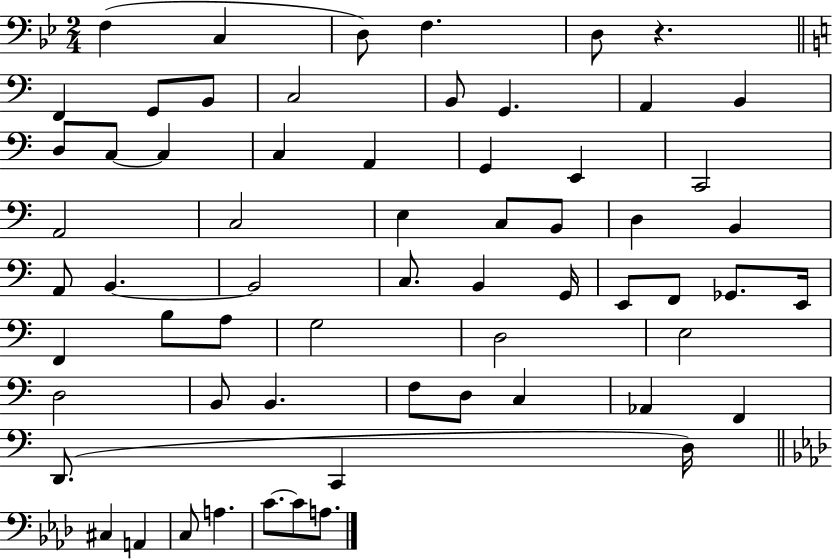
F3/q C3/q D3/e F3/q. D3/e R/q. F2/q G2/e B2/e C3/h B2/e G2/q. A2/q B2/q D3/e C3/e C3/q C3/q A2/q G2/q E2/q C2/h A2/h C3/h E3/q C3/e B2/e D3/q B2/q A2/e B2/q. B2/h C3/e. B2/q G2/s E2/e F2/e Gb2/e. E2/s F2/q B3/e A3/e G3/h D3/h E3/h D3/h B2/e B2/q. F3/e D3/e C3/q Ab2/q F2/q D2/e. C2/q D3/s C#3/q A2/q C3/e A3/q. C4/e. C4/e A3/e.